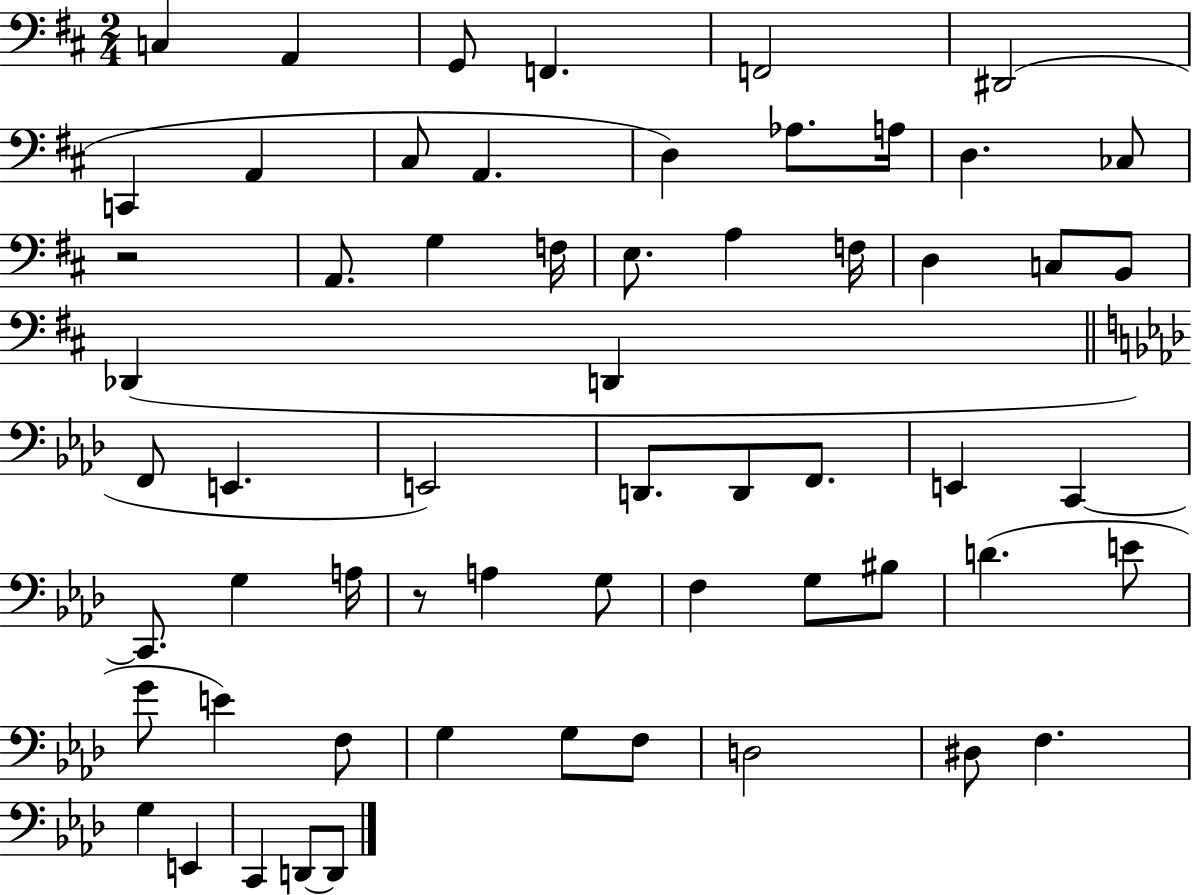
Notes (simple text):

C3/q A2/q G2/e F2/q. F2/h D#2/h C2/q A2/q C#3/e A2/q. D3/q Ab3/e. A3/s D3/q. Cb3/e R/h A2/e. G3/q F3/s E3/e. A3/q F3/s D3/q C3/e B2/e Db2/q D2/q F2/e E2/q. E2/h D2/e. D2/e F2/e. E2/q C2/q C2/e. G3/q A3/s R/e A3/q G3/e F3/q G3/e B#3/e D4/q. E4/e G4/e E4/q F3/e G3/q G3/e F3/e D3/h D#3/e F3/q. G3/q E2/q C2/q D2/e D2/e